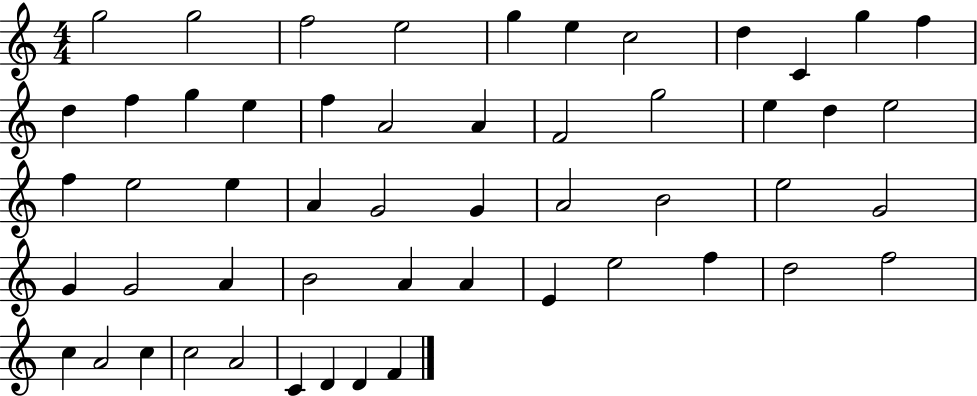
G5/h G5/h F5/h E5/h G5/q E5/q C5/h D5/q C4/q G5/q F5/q D5/q F5/q G5/q E5/q F5/q A4/h A4/q F4/h G5/h E5/q D5/q E5/h F5/q E5/h E5/q A4/q G4/h G4/q A4/h B4/h E5/h G4/h G4/q G4/h A4/q B4/h A4/q A4/q E4/q E5/h F5/q D5/h F5/h C5/q A4/h C5/q C5/h A4/h C4/q D4/q D4/q F4/q